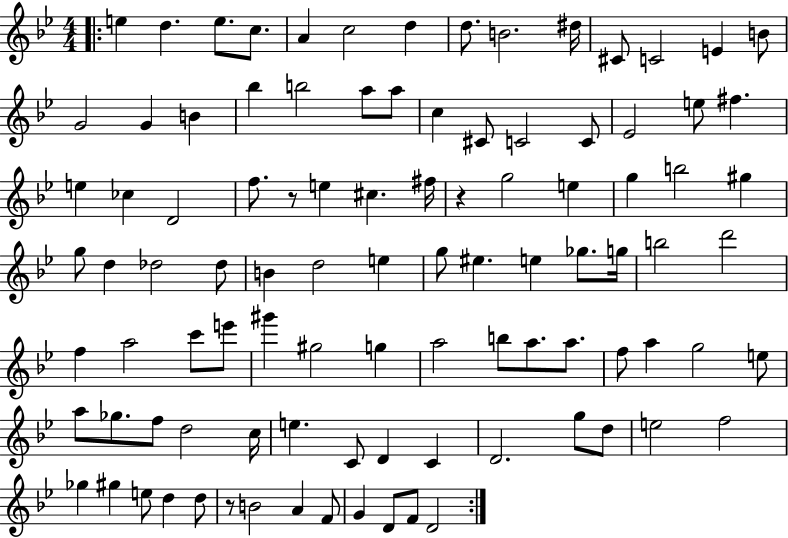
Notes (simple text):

E5/q D5/q. E5/e. C5/e. A4/q C5/h D5/q D5/e. B4/h. D#5/s C#4/e C4/h E4/q B4/e G4/h G4/q B4/q Bb5/q B5/h A5/e A5/e C5/q C#4/e C4/h C4/e Eb4/h E5/e F#5/q. E5/q Cb5/q D4/h F5/e. R/e E5/q C#5/q. F#5/s R/q G5/h E5/q G5/q B5/h G#5/q G5/e D5/q Db5/h Db5/e B4/q D5/h E5/q G5/e E#5/q. E5/q Gb5/e. G5/s B5/h D6/h F5/q A5/h C6/e E6/e G#6/q G#5/h G5/q A5/h B5/e A5/e. A5/e. F5/e A5/q G5/h E5/e A5/e Gb5/e. F5/e D5/h C5/s E5/q. C4/e D4/q C4/q D4/h. G5/e D5/e E5/h F5/h Gb5/q G#5/q E5/e D5/q D5/e R/e B4/h A4/q F4/e G4/q D4/e F4/e D4/h